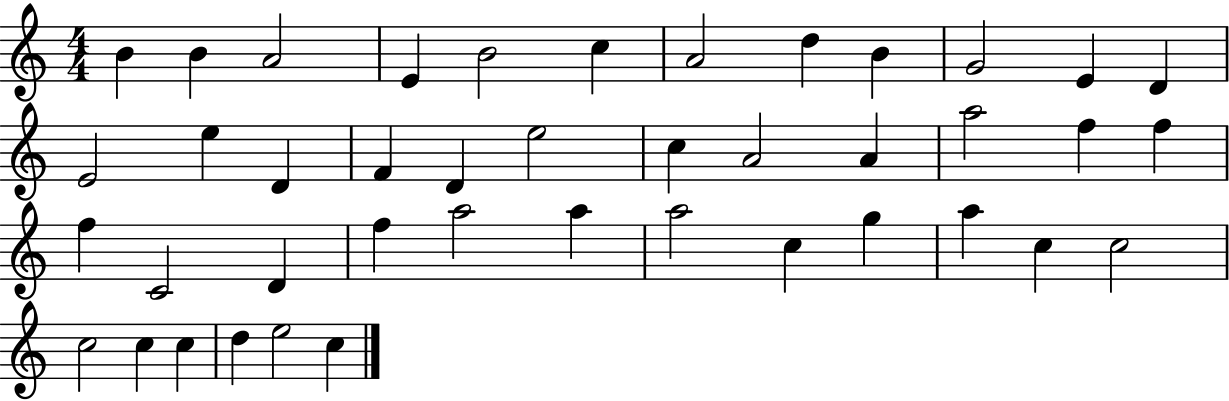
{
  \clef treble
  \numericTimeSignature
  \time 4/4
  \key c \major
  b'4 b'4 a'2 | e'4 b'2 c''4 | a'2 d''4 b'4 | g'2 e'4 d'4 | \break e'2 e''4 d'4 | f'4 d'4 e''2 | c''4 a'2 a'4 | a''2 f''4 f''4 | \break f''4 c'2 d'4 | f''4 a''2 a''4 | a''2 c''4 g''4 | a''4 c''4 c''2 | \break c''2 c''4 c''4 | d''4 e''2 c''4 | \bar "|."
}